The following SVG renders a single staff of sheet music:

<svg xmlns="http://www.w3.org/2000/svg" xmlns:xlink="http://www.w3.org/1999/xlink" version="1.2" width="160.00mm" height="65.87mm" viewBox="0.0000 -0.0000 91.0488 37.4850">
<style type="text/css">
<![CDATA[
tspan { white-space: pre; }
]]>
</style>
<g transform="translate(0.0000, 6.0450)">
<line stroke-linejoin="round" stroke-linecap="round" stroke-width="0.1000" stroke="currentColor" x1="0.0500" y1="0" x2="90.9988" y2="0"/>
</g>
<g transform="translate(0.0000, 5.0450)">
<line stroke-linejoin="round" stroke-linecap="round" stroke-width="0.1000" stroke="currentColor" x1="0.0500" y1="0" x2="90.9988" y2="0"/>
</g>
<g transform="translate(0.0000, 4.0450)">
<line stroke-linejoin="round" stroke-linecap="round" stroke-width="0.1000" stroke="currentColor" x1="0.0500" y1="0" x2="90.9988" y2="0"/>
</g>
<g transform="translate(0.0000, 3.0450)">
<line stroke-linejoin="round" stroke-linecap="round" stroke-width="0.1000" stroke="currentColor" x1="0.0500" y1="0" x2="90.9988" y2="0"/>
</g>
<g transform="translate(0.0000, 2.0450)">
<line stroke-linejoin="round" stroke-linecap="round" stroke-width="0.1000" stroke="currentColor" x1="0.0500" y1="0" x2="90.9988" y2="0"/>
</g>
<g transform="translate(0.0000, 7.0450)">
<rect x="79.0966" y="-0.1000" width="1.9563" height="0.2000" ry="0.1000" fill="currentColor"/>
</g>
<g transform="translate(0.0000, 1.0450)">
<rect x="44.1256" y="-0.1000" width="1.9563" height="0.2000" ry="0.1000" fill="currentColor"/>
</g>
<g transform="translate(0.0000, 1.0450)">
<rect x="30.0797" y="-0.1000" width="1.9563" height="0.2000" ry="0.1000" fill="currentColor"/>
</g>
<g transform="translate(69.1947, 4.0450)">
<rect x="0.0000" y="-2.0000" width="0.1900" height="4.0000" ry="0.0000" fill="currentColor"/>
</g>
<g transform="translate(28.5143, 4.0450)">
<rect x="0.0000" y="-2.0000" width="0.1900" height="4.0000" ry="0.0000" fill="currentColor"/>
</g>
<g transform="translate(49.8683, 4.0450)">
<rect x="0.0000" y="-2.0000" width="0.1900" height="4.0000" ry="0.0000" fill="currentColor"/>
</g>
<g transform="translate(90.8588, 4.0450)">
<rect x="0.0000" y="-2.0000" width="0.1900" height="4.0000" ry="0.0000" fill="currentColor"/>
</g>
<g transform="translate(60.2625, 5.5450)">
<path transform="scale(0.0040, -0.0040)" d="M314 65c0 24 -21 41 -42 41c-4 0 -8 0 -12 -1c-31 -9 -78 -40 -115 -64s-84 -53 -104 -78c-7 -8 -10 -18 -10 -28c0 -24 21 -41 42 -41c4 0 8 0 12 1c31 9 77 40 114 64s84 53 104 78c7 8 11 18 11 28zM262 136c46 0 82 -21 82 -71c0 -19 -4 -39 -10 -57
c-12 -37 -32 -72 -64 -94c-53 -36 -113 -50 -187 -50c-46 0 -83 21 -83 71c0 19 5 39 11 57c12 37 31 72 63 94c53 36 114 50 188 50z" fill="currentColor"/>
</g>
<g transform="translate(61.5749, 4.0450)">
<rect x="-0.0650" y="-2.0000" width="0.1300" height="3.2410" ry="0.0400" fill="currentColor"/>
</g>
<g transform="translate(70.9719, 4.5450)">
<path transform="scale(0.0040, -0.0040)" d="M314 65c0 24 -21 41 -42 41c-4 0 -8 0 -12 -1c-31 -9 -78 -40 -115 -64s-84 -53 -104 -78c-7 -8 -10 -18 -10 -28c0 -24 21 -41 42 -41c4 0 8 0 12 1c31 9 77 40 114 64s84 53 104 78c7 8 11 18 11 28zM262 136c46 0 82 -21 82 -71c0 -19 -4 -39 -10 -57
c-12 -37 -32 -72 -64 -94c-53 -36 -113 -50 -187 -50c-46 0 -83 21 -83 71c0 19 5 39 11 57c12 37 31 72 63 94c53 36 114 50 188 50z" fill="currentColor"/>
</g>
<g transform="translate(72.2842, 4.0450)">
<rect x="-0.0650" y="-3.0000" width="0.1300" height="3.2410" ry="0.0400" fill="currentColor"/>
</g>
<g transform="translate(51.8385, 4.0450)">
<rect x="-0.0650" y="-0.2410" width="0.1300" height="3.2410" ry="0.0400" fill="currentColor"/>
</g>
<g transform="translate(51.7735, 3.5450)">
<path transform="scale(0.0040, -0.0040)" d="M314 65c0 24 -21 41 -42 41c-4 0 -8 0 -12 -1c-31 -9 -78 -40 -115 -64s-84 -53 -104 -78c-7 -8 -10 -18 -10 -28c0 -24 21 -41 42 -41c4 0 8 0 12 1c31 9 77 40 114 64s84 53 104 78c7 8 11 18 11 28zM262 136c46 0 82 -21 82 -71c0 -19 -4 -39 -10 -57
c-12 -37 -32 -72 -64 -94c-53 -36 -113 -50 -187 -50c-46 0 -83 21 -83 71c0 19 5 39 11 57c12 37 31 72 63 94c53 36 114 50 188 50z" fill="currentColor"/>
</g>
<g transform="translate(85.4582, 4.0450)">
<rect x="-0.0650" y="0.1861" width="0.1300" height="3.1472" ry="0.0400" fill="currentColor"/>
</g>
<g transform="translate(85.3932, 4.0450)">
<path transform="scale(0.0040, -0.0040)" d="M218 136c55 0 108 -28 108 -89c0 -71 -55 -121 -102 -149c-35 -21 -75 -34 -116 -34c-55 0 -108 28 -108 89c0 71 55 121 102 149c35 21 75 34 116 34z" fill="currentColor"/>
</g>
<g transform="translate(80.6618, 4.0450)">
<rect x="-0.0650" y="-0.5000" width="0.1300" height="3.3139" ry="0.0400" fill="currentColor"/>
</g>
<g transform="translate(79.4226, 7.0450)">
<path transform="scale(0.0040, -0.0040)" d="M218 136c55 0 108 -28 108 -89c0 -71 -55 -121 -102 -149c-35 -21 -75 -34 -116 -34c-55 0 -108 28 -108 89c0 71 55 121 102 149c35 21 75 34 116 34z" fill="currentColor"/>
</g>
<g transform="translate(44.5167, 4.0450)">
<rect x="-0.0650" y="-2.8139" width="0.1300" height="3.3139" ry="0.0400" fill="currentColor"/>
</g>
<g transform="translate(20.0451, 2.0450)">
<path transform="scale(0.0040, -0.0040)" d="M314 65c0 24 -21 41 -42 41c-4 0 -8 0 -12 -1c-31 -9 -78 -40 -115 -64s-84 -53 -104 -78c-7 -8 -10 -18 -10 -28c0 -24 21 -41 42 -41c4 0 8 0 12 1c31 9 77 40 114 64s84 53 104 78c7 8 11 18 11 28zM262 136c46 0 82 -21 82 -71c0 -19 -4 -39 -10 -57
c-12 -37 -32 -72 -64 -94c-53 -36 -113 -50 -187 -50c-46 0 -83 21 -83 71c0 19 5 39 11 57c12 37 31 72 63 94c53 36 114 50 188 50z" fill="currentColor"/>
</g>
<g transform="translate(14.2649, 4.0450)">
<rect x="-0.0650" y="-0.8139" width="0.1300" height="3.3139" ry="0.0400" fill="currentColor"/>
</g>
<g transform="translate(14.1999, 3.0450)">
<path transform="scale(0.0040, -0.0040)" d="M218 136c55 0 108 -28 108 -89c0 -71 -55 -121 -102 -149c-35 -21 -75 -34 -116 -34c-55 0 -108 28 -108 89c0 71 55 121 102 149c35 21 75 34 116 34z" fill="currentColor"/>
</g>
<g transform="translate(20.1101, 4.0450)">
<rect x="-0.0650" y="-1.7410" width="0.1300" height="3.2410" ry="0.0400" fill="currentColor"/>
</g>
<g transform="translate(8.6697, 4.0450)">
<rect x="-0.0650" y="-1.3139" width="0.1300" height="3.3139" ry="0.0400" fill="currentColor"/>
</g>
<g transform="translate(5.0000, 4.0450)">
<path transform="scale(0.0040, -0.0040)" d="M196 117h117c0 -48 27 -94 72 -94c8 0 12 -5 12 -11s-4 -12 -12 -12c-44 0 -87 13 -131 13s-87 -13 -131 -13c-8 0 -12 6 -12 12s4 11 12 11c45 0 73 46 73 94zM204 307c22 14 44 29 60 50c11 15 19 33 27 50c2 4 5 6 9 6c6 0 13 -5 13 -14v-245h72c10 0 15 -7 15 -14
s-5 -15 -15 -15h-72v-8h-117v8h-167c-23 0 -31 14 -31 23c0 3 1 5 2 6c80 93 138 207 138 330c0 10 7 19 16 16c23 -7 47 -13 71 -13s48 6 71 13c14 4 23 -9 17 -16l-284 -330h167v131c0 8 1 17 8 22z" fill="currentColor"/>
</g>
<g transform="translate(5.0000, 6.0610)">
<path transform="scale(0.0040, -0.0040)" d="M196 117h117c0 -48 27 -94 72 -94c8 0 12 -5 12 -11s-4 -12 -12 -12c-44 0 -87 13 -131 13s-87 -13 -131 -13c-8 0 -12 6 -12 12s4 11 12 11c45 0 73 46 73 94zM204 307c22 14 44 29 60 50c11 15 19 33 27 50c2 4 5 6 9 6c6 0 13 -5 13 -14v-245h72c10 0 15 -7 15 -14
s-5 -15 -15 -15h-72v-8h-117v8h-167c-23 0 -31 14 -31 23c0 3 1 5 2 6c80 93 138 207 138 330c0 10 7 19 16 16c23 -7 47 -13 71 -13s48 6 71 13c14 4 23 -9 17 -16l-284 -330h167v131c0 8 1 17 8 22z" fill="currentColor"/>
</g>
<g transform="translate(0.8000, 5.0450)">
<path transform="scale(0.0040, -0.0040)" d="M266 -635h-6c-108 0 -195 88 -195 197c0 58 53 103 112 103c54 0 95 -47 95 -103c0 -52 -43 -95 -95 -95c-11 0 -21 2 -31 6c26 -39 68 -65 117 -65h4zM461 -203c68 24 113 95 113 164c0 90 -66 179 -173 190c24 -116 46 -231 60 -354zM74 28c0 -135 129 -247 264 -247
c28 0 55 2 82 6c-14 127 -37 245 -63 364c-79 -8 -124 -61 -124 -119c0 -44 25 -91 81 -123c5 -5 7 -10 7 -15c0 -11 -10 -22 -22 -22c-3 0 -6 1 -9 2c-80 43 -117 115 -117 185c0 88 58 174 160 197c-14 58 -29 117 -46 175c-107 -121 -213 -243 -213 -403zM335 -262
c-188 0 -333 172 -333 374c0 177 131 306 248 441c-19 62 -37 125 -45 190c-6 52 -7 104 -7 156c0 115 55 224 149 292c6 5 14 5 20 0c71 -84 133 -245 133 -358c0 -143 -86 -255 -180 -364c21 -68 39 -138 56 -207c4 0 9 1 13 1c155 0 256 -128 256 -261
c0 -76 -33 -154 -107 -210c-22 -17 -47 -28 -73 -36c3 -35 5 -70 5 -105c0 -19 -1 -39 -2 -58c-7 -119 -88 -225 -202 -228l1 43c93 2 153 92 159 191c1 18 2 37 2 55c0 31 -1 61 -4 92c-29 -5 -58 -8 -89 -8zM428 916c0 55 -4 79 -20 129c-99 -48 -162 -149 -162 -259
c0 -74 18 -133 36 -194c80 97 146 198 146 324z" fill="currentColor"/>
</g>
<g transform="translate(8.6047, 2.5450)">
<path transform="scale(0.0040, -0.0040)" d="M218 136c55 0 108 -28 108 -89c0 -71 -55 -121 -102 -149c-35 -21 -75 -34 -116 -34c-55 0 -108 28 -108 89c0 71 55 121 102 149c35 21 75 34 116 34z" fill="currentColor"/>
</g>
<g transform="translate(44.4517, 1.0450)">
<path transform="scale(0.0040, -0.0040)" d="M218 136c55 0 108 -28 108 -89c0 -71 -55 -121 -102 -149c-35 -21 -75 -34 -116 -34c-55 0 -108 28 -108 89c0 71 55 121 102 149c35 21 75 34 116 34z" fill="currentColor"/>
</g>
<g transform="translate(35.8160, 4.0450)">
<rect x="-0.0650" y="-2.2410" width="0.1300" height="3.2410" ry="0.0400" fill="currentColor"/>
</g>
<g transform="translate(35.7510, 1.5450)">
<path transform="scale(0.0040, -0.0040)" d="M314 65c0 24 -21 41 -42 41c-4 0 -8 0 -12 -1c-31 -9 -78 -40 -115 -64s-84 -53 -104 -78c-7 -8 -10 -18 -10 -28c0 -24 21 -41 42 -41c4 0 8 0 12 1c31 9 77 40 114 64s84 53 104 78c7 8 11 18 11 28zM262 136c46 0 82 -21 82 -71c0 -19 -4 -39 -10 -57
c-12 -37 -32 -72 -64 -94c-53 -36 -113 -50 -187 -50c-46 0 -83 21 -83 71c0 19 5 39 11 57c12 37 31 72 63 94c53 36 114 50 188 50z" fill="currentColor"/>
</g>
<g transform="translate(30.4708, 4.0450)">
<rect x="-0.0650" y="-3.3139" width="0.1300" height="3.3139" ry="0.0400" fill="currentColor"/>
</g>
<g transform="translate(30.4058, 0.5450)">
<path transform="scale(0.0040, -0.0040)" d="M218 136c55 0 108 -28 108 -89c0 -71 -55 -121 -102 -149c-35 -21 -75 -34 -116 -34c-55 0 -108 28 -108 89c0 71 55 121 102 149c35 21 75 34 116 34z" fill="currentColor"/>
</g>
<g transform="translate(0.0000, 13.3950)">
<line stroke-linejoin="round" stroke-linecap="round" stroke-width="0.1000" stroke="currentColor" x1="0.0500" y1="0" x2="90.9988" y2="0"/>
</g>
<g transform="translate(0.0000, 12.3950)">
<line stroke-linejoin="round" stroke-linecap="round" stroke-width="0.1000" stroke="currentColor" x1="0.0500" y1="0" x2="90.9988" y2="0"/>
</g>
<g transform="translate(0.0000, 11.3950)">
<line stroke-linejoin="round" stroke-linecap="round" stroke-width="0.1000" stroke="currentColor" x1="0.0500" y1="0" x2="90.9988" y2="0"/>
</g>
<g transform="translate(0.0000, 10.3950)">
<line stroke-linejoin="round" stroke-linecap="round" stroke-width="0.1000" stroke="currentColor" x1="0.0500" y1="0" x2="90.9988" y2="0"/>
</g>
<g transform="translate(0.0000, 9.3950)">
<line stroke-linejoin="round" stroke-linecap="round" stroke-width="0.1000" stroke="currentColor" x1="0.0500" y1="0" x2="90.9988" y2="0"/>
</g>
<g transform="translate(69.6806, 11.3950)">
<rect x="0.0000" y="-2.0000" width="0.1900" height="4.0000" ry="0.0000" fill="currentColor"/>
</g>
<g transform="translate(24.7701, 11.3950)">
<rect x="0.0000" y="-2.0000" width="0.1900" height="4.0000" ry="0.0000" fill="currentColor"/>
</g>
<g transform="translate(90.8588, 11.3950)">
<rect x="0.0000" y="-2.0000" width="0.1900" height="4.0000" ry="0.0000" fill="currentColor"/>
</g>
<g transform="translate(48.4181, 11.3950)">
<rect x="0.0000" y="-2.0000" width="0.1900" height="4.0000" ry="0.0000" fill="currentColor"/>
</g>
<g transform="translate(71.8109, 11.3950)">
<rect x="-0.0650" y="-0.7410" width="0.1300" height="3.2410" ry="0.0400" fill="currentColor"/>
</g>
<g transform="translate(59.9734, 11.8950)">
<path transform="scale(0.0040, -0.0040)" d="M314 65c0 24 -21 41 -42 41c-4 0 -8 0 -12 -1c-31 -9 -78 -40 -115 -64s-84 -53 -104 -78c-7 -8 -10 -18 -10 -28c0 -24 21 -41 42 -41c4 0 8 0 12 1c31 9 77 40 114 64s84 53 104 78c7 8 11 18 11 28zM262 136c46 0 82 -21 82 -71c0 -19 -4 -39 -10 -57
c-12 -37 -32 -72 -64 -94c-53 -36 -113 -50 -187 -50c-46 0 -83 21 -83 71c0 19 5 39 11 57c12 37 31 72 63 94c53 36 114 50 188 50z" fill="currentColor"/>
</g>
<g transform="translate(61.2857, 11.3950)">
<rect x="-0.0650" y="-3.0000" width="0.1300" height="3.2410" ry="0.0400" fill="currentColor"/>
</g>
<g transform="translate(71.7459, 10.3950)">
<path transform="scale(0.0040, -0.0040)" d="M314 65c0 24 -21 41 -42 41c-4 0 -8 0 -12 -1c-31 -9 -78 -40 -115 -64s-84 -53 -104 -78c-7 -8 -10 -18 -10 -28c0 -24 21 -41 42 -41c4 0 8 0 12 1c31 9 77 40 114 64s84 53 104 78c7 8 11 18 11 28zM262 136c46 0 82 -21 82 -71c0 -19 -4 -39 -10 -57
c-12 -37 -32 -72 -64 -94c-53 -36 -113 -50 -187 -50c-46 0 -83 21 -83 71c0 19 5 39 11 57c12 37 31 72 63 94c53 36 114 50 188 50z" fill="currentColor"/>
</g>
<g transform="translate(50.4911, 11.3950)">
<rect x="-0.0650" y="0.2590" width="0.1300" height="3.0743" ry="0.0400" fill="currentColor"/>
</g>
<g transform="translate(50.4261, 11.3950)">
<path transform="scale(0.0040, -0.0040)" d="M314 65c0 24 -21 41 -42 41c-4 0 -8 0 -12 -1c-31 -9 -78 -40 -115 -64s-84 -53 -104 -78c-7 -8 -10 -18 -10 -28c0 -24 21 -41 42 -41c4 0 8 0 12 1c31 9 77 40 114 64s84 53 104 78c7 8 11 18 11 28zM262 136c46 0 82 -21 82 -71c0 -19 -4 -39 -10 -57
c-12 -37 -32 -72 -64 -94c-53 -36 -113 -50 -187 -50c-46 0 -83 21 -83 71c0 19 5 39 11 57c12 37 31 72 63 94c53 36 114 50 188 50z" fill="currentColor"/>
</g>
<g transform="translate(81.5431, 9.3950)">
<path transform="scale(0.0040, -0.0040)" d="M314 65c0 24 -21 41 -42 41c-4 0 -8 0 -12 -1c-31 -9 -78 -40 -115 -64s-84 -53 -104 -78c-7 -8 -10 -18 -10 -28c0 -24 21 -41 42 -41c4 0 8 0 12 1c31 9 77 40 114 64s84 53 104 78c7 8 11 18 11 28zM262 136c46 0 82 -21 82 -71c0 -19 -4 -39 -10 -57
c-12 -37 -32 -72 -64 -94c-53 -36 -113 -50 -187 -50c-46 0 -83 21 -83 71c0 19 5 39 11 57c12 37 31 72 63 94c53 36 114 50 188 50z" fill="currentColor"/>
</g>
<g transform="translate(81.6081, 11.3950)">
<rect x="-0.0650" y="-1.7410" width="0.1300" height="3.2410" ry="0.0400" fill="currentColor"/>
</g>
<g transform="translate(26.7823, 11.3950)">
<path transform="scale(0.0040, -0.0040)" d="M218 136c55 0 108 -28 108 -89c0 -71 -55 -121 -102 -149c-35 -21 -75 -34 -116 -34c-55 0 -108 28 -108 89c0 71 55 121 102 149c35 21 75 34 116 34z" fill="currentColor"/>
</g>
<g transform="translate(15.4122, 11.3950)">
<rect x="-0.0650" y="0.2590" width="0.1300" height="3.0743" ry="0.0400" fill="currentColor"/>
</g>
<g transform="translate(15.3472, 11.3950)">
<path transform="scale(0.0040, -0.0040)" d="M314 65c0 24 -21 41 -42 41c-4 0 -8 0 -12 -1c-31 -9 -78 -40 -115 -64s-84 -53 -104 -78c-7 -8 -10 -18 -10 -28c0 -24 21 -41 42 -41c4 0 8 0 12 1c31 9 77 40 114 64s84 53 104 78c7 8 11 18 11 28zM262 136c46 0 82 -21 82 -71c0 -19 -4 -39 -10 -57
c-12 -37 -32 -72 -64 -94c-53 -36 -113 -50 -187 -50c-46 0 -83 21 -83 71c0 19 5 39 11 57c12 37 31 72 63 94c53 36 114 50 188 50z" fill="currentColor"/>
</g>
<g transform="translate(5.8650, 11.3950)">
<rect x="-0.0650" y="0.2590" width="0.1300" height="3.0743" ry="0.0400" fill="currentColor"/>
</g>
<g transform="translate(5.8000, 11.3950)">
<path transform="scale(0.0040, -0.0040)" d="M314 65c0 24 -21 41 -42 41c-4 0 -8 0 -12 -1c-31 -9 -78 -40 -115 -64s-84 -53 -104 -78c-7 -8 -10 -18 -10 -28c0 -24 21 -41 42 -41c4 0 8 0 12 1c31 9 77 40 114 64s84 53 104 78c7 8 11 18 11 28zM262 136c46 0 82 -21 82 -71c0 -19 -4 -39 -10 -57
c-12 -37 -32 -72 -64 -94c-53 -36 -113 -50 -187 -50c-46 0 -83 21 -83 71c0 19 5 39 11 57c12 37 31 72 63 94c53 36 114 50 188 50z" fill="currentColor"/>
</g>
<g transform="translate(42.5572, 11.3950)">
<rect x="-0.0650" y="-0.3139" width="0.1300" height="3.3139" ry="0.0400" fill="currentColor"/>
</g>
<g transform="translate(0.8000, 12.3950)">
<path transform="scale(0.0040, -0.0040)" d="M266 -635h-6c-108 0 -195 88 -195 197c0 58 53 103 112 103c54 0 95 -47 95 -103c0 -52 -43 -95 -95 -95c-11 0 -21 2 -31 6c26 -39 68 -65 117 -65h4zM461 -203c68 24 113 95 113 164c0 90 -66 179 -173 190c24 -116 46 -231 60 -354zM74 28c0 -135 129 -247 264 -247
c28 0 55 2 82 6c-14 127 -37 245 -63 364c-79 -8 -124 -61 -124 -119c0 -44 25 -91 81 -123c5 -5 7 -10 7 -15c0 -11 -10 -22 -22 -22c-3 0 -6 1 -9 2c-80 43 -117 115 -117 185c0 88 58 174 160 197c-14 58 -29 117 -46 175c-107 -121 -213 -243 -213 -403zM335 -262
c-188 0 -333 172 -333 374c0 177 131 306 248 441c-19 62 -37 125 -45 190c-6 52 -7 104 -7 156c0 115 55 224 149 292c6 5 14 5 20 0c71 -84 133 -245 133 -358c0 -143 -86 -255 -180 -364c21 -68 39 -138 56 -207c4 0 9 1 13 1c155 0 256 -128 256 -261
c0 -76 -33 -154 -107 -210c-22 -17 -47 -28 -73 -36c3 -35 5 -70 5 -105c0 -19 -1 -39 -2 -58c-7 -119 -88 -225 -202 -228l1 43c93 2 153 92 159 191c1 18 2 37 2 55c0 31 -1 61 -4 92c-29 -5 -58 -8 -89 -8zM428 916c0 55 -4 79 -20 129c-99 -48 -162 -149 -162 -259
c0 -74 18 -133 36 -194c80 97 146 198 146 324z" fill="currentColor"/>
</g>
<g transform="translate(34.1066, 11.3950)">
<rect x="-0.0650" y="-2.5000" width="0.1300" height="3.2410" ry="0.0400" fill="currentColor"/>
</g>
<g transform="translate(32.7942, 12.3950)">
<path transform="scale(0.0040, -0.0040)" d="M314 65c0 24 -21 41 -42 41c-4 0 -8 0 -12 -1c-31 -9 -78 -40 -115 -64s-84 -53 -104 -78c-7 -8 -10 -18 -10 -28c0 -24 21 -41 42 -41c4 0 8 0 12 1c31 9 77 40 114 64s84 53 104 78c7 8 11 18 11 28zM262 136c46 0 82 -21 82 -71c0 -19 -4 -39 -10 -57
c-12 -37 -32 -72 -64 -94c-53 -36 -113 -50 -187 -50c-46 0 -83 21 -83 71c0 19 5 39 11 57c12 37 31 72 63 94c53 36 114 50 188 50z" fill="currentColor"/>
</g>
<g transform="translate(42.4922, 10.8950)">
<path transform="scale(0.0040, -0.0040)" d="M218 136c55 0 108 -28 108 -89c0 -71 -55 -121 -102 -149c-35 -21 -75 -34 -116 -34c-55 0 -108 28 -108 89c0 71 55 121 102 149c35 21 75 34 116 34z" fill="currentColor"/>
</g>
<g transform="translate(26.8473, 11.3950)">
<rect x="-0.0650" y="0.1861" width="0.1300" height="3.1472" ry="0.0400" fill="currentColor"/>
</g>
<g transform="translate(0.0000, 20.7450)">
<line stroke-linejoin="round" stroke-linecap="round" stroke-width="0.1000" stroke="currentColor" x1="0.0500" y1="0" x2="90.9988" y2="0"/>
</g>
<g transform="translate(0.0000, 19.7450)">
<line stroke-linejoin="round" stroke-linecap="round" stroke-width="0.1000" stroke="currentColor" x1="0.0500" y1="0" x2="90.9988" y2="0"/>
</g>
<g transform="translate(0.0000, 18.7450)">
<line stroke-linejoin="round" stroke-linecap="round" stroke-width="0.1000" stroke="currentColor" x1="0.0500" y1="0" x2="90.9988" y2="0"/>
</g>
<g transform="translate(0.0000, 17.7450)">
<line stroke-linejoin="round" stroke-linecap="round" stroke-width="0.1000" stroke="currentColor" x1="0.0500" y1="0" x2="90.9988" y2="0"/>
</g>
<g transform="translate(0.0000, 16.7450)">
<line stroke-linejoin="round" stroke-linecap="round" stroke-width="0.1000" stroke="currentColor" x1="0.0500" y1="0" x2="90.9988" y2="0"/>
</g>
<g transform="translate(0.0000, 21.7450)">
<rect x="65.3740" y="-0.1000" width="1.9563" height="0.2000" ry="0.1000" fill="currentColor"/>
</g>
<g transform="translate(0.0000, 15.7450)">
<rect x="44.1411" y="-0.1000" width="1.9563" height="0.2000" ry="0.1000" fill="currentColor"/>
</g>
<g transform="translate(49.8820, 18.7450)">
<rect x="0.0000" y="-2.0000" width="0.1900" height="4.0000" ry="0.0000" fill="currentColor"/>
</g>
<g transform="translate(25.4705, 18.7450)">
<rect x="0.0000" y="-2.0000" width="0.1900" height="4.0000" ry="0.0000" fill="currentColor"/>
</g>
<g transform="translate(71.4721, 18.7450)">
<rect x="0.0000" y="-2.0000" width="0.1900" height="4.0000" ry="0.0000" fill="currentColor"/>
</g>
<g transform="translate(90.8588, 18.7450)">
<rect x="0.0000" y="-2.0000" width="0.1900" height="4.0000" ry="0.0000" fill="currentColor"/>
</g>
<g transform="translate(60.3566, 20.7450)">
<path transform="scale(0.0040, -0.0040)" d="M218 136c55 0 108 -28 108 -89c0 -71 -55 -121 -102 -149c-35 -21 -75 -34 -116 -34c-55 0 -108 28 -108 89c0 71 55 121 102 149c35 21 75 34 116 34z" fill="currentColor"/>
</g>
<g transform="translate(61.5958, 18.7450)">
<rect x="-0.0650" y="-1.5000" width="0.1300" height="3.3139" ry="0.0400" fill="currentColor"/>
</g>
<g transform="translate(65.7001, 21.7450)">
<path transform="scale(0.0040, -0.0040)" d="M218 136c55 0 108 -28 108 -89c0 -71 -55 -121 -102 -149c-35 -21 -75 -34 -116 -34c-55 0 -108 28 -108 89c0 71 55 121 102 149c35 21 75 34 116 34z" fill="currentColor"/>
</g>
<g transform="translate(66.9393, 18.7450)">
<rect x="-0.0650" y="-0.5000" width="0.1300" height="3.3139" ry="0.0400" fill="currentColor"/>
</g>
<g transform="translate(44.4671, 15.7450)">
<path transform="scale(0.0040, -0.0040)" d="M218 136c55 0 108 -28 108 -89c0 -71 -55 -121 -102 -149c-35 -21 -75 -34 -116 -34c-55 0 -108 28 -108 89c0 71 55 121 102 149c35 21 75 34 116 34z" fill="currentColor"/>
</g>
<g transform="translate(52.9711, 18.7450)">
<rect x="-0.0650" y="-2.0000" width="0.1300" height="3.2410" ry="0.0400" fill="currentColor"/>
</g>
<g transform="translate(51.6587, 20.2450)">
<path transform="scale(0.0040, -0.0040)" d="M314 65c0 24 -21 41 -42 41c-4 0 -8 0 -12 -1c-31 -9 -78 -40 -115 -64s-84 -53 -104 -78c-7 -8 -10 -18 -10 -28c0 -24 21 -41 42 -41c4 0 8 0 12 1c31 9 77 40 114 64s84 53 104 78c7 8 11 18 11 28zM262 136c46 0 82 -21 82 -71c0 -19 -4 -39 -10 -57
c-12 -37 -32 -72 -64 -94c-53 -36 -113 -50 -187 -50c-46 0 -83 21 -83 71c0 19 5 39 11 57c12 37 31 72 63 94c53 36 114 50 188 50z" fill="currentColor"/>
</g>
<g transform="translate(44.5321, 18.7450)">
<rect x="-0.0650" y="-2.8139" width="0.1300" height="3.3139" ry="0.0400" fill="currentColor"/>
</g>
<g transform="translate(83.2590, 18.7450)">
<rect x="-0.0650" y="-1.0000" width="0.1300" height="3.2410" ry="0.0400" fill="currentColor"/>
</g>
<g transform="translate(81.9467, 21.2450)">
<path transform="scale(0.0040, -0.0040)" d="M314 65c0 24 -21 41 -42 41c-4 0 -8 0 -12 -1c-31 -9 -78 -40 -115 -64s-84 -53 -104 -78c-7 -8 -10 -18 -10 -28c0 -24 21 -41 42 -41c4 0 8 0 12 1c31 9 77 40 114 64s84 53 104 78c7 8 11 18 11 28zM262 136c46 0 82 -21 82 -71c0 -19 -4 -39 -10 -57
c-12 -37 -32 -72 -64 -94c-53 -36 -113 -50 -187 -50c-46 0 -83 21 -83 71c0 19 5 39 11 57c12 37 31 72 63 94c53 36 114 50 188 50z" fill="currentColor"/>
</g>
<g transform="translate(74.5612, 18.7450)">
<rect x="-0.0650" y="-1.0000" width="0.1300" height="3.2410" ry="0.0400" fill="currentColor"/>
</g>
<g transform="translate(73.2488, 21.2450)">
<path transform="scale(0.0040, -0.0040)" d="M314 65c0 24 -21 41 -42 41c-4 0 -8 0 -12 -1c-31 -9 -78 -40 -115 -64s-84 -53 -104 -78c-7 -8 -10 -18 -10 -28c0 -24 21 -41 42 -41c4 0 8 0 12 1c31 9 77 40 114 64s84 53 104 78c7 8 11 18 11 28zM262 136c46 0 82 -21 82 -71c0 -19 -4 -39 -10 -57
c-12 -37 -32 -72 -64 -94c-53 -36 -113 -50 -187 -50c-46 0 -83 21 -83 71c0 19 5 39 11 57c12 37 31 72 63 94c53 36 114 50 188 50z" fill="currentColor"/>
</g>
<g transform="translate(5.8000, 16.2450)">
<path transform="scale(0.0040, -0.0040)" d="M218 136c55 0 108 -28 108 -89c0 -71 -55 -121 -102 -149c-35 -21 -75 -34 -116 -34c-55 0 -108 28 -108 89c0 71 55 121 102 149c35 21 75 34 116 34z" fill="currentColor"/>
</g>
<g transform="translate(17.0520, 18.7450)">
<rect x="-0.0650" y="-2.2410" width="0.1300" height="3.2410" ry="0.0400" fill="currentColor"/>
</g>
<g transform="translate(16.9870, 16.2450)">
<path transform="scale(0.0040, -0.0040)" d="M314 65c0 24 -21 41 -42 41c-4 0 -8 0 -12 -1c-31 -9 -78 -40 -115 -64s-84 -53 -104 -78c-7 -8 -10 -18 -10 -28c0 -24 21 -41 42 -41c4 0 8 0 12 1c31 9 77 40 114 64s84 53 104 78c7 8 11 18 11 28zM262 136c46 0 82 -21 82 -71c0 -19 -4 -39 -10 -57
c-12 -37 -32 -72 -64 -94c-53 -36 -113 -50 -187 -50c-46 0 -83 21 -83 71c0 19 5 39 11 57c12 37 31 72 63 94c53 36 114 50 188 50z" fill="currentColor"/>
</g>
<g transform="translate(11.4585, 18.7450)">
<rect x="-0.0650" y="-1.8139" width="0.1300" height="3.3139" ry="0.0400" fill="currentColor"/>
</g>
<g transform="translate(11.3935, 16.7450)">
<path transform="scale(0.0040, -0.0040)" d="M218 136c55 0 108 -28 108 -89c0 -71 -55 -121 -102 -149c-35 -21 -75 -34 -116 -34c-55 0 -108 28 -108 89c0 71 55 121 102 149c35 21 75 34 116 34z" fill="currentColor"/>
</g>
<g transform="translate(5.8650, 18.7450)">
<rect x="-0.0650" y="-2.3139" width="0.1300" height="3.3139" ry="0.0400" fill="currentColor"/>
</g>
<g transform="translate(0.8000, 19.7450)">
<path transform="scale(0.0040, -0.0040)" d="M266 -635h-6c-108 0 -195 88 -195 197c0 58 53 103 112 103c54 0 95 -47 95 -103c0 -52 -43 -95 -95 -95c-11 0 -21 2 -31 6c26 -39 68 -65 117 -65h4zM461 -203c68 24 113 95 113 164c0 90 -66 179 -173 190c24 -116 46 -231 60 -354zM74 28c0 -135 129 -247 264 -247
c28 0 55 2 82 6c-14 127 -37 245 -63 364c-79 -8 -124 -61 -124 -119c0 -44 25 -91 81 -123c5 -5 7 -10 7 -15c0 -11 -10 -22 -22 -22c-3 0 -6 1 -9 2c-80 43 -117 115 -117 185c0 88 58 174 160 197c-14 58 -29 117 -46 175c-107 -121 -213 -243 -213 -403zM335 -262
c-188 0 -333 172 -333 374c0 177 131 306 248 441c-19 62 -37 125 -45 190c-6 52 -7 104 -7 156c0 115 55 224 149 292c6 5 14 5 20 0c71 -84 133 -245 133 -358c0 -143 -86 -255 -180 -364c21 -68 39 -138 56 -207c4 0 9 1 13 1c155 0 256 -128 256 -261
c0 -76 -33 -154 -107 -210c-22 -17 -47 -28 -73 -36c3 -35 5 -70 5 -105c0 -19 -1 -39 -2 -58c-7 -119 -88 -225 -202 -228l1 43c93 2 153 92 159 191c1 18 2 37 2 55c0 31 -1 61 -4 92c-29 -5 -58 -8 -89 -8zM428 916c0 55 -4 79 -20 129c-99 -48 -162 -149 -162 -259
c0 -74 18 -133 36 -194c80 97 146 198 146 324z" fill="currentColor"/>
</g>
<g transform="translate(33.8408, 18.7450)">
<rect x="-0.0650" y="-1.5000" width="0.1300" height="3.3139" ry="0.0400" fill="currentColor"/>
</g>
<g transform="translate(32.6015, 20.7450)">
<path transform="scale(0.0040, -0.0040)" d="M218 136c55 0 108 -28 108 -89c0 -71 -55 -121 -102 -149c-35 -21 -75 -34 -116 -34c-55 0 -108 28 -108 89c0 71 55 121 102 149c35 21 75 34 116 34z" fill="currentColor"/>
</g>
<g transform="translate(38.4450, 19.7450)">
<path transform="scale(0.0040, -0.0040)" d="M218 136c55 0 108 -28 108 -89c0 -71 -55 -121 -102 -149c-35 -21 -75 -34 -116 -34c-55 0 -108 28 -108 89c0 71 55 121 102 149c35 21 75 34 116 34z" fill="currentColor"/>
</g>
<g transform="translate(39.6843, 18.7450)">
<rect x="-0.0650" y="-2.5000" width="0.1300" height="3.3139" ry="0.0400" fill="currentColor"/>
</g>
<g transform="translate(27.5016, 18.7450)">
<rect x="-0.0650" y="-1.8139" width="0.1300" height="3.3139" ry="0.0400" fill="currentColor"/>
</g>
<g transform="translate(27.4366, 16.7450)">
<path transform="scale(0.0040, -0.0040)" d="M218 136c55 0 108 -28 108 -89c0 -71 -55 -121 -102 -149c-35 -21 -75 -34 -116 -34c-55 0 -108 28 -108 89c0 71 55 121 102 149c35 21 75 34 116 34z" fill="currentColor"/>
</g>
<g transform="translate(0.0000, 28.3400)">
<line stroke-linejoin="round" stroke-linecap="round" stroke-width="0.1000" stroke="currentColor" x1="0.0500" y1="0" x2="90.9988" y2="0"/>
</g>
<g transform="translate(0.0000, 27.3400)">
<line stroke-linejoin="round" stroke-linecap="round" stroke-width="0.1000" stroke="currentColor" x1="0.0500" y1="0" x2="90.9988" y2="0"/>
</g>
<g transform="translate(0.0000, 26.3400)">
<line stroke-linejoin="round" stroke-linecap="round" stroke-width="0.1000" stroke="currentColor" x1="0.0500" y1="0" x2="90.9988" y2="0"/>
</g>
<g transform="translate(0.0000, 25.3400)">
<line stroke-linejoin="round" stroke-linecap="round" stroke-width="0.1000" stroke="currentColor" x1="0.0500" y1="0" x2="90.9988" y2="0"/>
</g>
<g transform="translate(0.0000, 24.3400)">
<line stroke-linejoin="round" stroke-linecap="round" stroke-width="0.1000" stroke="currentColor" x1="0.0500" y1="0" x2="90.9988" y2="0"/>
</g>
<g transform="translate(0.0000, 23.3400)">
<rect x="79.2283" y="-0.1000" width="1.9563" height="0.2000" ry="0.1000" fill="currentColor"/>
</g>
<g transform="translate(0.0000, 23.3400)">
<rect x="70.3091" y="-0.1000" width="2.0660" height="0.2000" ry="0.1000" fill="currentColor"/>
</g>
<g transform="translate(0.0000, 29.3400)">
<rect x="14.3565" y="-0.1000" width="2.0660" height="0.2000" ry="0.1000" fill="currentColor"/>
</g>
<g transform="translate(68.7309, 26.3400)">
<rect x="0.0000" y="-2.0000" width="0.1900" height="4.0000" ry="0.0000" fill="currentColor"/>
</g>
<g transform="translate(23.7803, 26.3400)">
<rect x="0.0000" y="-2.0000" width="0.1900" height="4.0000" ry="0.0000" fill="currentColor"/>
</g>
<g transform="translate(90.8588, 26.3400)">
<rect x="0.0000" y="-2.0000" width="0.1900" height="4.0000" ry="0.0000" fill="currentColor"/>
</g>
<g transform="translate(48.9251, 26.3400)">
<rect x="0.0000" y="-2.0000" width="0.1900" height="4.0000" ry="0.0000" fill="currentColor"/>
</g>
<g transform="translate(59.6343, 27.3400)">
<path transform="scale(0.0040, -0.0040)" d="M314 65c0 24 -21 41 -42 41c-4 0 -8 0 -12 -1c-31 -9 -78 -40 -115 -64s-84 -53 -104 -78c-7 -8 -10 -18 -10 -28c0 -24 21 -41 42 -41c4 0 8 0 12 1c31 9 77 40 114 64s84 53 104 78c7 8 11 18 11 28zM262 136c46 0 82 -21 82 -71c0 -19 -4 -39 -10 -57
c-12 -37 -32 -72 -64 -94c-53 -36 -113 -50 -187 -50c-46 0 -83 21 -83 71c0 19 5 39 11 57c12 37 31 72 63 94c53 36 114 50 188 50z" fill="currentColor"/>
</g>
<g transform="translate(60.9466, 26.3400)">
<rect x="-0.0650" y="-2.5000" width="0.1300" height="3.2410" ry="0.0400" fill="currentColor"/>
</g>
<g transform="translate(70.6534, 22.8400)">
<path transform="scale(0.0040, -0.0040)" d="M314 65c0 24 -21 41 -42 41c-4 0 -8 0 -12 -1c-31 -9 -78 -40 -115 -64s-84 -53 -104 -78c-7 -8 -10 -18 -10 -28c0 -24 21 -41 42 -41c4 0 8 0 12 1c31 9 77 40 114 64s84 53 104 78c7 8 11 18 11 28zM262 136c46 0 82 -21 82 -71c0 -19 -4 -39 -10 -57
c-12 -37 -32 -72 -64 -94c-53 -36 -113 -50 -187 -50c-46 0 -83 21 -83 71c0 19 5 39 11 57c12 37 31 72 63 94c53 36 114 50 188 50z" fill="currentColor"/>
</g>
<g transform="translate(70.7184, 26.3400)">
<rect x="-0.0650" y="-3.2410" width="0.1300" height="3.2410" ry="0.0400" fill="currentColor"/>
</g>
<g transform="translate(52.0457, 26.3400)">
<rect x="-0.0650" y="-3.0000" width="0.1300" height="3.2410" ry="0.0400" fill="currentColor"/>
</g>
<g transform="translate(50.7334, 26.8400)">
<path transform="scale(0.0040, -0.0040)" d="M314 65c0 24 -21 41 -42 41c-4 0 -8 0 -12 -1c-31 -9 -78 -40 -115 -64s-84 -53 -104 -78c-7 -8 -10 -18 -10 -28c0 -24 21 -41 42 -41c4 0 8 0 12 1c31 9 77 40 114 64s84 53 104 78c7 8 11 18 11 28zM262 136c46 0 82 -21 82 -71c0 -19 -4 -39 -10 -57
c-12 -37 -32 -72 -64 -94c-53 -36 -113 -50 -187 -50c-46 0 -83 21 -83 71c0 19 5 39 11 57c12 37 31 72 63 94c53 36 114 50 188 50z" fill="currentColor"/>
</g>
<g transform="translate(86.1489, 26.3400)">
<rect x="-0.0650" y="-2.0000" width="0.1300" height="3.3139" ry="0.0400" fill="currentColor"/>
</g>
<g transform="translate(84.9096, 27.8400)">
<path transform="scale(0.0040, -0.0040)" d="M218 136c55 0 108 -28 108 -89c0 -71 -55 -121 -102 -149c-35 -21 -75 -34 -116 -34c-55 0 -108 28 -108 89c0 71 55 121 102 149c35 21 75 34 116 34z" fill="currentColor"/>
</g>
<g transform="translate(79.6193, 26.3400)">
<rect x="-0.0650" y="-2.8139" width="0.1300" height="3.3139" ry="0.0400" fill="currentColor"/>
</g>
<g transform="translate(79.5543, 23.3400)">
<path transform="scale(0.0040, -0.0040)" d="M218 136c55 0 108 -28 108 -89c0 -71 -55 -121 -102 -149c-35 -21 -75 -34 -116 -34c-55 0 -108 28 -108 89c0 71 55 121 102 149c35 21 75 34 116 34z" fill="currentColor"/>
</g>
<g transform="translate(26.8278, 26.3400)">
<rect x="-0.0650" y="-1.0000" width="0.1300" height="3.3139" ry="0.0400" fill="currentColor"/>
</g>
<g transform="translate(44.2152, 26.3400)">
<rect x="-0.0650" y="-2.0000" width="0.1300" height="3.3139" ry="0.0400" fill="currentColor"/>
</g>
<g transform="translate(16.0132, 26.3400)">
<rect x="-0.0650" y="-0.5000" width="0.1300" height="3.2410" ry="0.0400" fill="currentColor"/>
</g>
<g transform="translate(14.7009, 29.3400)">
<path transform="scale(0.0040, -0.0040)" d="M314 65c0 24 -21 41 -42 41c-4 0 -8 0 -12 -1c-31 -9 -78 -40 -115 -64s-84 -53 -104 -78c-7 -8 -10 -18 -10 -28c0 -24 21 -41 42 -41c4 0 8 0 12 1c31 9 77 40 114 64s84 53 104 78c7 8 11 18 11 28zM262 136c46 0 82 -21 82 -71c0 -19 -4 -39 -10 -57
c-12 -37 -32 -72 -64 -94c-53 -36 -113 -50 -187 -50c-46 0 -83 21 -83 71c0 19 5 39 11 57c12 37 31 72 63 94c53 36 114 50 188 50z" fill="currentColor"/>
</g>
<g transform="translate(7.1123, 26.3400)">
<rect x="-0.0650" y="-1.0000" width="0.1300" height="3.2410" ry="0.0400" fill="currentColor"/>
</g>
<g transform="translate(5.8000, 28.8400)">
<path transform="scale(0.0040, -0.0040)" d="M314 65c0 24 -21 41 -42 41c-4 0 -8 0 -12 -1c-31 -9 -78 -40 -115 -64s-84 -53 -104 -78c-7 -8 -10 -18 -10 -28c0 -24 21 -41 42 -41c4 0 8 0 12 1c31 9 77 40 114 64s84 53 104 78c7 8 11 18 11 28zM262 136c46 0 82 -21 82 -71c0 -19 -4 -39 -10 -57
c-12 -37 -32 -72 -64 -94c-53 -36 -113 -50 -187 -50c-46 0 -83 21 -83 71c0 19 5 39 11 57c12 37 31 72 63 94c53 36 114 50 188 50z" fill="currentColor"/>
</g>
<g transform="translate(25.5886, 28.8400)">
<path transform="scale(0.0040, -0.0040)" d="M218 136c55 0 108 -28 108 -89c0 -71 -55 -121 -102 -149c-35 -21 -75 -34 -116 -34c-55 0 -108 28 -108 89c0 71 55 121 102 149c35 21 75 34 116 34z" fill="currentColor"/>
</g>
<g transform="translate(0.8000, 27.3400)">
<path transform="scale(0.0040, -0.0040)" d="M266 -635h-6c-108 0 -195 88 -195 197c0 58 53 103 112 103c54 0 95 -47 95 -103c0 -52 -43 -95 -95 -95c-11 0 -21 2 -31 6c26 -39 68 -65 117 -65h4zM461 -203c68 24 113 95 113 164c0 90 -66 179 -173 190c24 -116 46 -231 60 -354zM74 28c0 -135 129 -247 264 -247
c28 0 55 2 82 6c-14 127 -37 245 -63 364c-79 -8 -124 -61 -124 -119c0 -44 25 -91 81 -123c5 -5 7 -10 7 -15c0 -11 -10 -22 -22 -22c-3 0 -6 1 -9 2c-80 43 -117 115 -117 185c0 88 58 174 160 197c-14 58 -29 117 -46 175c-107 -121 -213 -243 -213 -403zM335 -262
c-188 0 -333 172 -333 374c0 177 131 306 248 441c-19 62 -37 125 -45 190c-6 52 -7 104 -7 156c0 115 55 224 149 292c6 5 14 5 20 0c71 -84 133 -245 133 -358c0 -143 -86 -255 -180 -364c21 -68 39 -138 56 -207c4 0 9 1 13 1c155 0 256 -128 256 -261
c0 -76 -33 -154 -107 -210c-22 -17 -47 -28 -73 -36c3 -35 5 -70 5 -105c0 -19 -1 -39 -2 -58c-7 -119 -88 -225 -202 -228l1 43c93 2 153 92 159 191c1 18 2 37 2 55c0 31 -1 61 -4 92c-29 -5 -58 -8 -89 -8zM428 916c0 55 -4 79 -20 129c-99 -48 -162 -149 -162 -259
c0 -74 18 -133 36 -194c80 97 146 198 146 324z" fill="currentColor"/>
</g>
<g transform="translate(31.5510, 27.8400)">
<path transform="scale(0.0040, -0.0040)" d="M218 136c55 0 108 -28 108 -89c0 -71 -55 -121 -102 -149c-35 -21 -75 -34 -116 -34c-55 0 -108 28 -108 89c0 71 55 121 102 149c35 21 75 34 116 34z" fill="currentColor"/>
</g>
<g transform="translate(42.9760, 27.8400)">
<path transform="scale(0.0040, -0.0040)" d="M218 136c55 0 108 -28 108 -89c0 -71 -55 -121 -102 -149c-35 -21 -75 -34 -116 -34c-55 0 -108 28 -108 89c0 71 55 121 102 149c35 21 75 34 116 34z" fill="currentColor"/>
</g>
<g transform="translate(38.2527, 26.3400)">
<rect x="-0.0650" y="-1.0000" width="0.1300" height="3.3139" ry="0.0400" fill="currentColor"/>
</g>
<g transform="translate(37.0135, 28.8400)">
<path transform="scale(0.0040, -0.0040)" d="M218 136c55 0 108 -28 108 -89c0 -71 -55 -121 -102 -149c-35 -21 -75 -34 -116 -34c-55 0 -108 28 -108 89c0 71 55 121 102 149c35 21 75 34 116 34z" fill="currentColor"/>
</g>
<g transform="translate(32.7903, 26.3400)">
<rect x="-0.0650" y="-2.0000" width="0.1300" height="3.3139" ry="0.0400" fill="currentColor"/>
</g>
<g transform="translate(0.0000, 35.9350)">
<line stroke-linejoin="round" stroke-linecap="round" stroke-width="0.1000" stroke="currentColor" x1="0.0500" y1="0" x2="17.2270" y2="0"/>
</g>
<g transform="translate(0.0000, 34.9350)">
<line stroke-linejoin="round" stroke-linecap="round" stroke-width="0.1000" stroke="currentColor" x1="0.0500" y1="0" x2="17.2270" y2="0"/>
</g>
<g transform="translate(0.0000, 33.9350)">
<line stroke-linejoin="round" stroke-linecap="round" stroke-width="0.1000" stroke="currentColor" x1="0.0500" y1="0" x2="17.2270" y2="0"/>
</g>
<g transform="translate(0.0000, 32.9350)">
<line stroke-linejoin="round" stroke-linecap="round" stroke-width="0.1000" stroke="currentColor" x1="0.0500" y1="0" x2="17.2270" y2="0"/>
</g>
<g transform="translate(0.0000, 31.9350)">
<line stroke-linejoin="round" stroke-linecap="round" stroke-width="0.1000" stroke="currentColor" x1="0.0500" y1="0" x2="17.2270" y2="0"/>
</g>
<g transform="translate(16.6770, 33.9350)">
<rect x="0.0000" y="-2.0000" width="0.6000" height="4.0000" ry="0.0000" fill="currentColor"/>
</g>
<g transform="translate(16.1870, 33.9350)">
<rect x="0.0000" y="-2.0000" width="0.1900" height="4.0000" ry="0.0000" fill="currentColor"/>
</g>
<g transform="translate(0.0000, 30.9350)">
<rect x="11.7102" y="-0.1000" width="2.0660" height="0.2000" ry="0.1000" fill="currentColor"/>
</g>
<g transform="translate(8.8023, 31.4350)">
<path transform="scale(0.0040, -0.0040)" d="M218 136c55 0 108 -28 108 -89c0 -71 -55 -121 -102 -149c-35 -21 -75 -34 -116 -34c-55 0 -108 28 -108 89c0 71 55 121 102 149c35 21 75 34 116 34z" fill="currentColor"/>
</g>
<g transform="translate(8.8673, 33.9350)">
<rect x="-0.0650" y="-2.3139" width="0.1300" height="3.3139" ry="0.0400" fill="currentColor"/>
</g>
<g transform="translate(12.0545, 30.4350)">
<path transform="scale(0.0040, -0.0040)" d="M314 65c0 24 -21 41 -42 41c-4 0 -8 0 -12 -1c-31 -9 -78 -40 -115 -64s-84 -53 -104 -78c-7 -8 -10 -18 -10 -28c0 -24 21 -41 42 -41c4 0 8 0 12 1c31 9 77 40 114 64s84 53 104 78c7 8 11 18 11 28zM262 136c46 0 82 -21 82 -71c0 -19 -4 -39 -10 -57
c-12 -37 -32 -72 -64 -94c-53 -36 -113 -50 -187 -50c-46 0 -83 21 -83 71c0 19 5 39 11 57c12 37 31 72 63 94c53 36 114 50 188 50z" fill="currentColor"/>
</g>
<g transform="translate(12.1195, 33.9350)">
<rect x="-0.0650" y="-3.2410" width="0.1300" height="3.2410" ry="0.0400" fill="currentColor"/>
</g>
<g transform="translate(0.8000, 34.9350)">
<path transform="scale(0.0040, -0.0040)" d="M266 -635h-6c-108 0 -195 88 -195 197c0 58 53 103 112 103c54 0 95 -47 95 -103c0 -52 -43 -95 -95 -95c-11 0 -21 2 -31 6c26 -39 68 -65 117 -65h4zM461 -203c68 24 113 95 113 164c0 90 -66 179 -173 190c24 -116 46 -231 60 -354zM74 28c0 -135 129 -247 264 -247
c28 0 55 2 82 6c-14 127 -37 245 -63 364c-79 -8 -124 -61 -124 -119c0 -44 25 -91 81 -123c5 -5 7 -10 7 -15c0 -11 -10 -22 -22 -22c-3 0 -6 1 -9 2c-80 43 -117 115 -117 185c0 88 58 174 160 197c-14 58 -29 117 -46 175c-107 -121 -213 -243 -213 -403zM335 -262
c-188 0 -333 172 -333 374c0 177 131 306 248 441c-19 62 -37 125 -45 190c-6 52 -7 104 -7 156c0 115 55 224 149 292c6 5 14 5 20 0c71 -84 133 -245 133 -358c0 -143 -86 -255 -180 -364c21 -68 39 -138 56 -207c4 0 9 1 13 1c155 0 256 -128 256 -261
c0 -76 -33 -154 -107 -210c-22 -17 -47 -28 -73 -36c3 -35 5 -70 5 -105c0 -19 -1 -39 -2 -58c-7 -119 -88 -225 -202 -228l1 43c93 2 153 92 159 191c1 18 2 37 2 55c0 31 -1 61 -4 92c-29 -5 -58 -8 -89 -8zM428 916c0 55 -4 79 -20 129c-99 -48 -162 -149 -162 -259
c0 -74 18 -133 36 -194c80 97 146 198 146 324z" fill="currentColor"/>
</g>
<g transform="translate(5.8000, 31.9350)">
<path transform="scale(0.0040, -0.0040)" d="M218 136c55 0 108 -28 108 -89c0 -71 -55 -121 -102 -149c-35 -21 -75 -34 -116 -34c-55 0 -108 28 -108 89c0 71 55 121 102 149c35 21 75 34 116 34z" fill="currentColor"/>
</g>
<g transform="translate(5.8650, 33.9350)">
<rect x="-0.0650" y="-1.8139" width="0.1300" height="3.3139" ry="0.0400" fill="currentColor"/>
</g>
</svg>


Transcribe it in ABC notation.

X:1
T:
M:4/4
L:1/8
K:C
e2 d2 f4 | b2 g4 a2 | c4 F4 | A4 C2 B2 |
B4 B4 | B2 G4 c2 | B4 A4 | d4 f4 |
g2 f2 g4 | f2 E2 G2 a2 | F4 E2 C2 | D4 D4 |
D4 C4 | D2 F2 D2 F2 | A4 G4 | b4 a2 F2 |
f2 g2 b4 |]